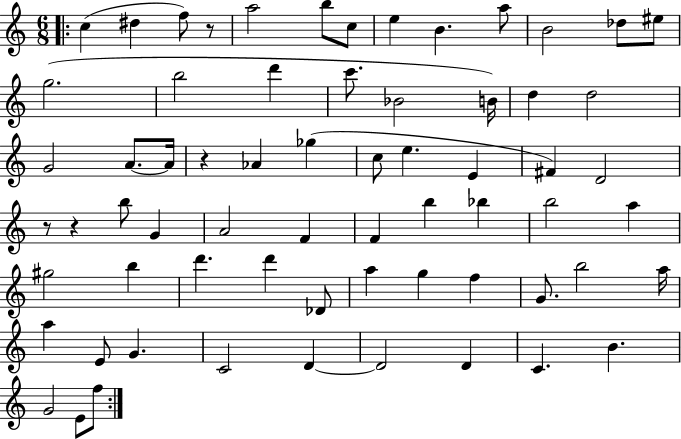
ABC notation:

X:1
T:
M:6/8
L:1/8
K:C
|: (c2 ^d2 f) z | a4 b c | e2 B3 a | B4 _d ^e |
(g6 | b4 d'2 | c'3/2 _B4 =B/2) | d2 d4 |
G4 A3/2- A/2 | z2 _A2 (_g2 | c e3 E2 | ^F2) D4 |
z z2 b G2 | A4 F2 | F2 b2 _b2 | b4 a2 |
^g4 b2 | d'3 d'2 _D | a2 g2 f2 | G3/2 b4 a/2 |
a2 E G3 | C4 D2- | D4 D2 | C3 B3 |
G4 E f :|